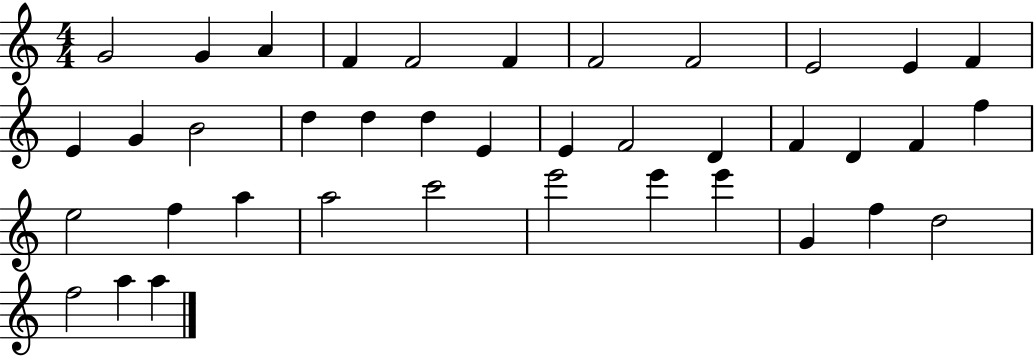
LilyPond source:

{
  \clef treble
  \numericTimeSignature
  \time 4/4
  \key c \major
  g'2 g'4 a'4 | f'4 f'2 f'4 | f'2 f'2 | e'2 e'4 f'4 | \break e'4 g'4 b'2 | d''4 d''4 d''4 e'4 | e'4 f'2 d'4 | f'4 d'4 f'4 f''4 | \break e''2 f''4 a''4 | a''2 c'''2 | e'''2 e'''4 e'''4 | g'4 f''4 d''2 | \break f''2 a''4 a''4 | \bar "|."
}